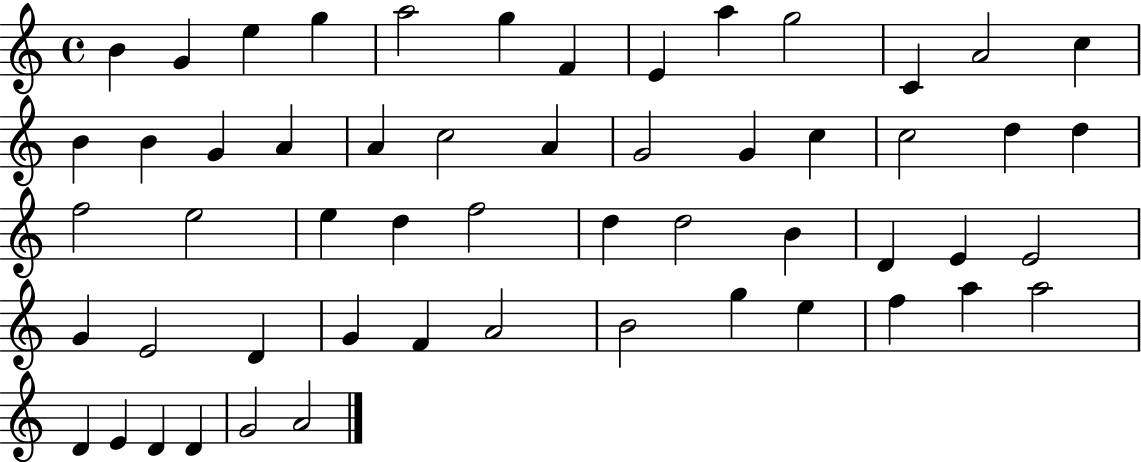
{
  \clef treble
  \time 4/4
  \defaultTimeSignature
  \key c \major
  b'4 g'4 e''4 g''4 | a''2 g''4 f'4 | e'4 a''4 g''2 | c'4 a'2 c''4 | \break b'4 b'4 g'4 a'4 | a'4 c''2 a'4 | g'2 g'4 c''4 | c''2 d''4 d''4 | \break f''2 e''2 | e''4 d''4 f''2 | d''4 d''2 b'4 | d'4 e'4 e'2 | \break g'4 e'2 d'4 | g'4 f'4 a'2 | b'2 g''4 e''4 | f''4 a''4 a''2 | \break d'4 e'4 d'4 d'4 | g'2 a'2 | \bar "|."
}